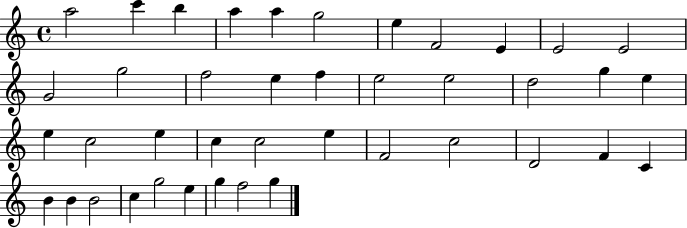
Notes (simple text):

A5/h C6/q B5/q A5/q A5/q G5/h E5/q F4/h E4/q E4/h E4/h G4/h G5/h F5/h E5/q F5/q E5/h E5/h D5/h G5/q E5/q E5/q C5/h E5/q C5/q C5/h E5/q F4/h C5/h D4/h F4/q C4/q B4/q B4/q B4/h C5/q G5/h E5/q G5/q F5/h G5/q